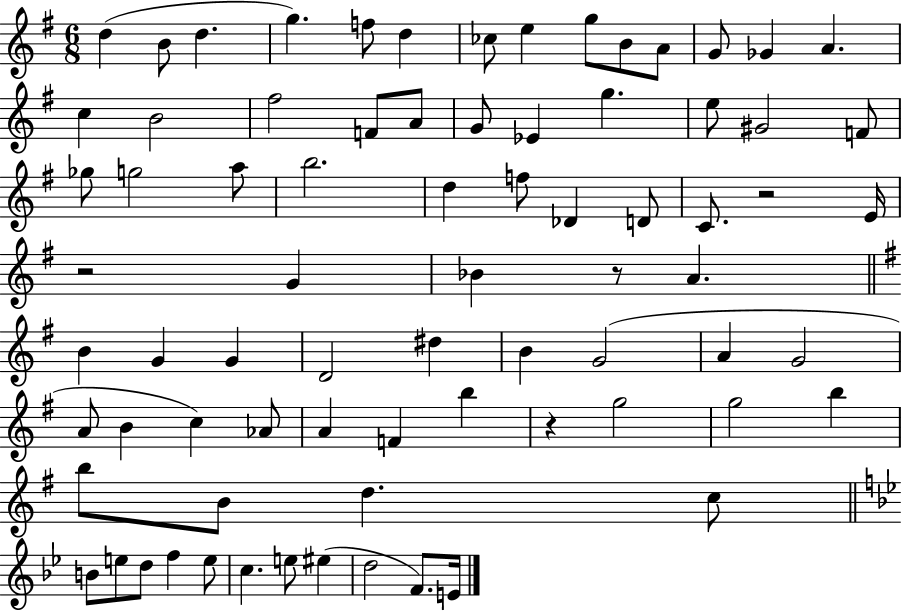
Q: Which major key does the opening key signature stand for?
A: G major